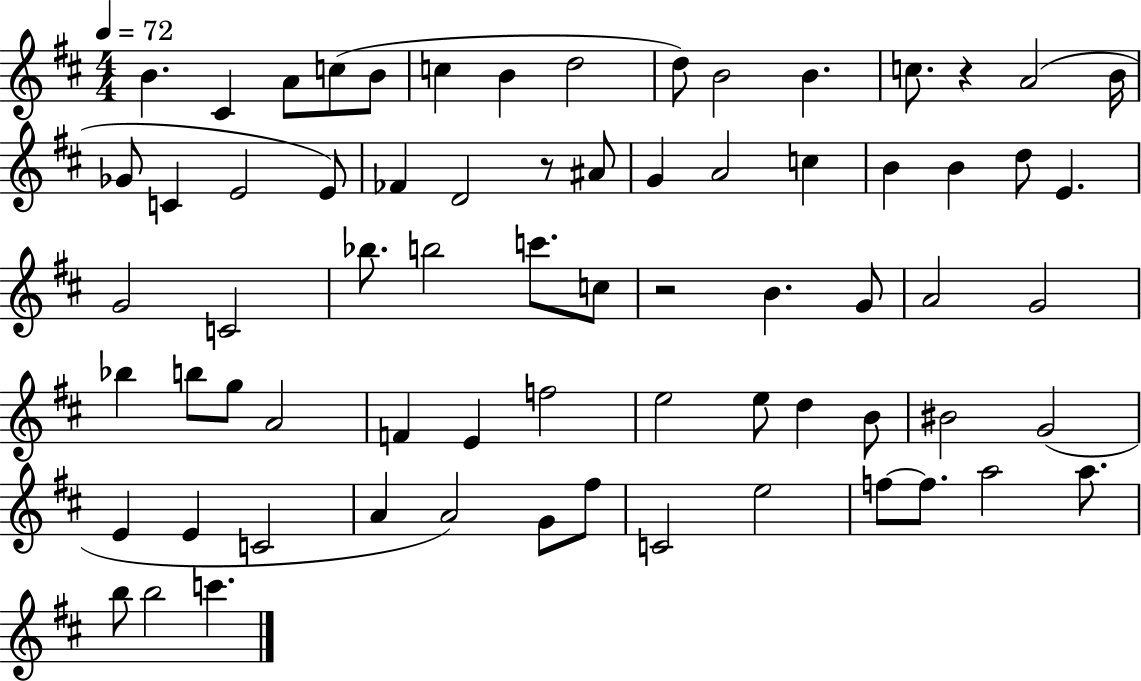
{
  \clef treble
  \numericTimeSignature
  \time 4/4
  \key d \major
  \tempo 4 = 72
  b'4. cis'4 a'8 c''8( b'8 | c''4 b'4 d''2 | d''8) b'2 b'4. | c''8. r4 a'2( b'16 | \break ges'8 c'4 e'2 e'8) | fes'4 d'2 r8 ais'8 | g'4 a'2 c''4 | b'4 b'4 d''8 e'4. | \break g'2 c'2 | bes''8. b''2 c'''8. c''8 | r2 b'4. g'8 | a'2 g'2 | \break bes''4 b''8 g''8 a'2 | f'4 e'4 f''2 | e''2 e''8 d''4 b'8 | bis'2 g'2( | \break e'4 e'4 c'2 | a'4 a'2) g'8 fis''8 | c'2 e''2 | f''8~ f''8. a''2 a''8. | \break b''8 b''2 c'''4. | \bar "|."
}